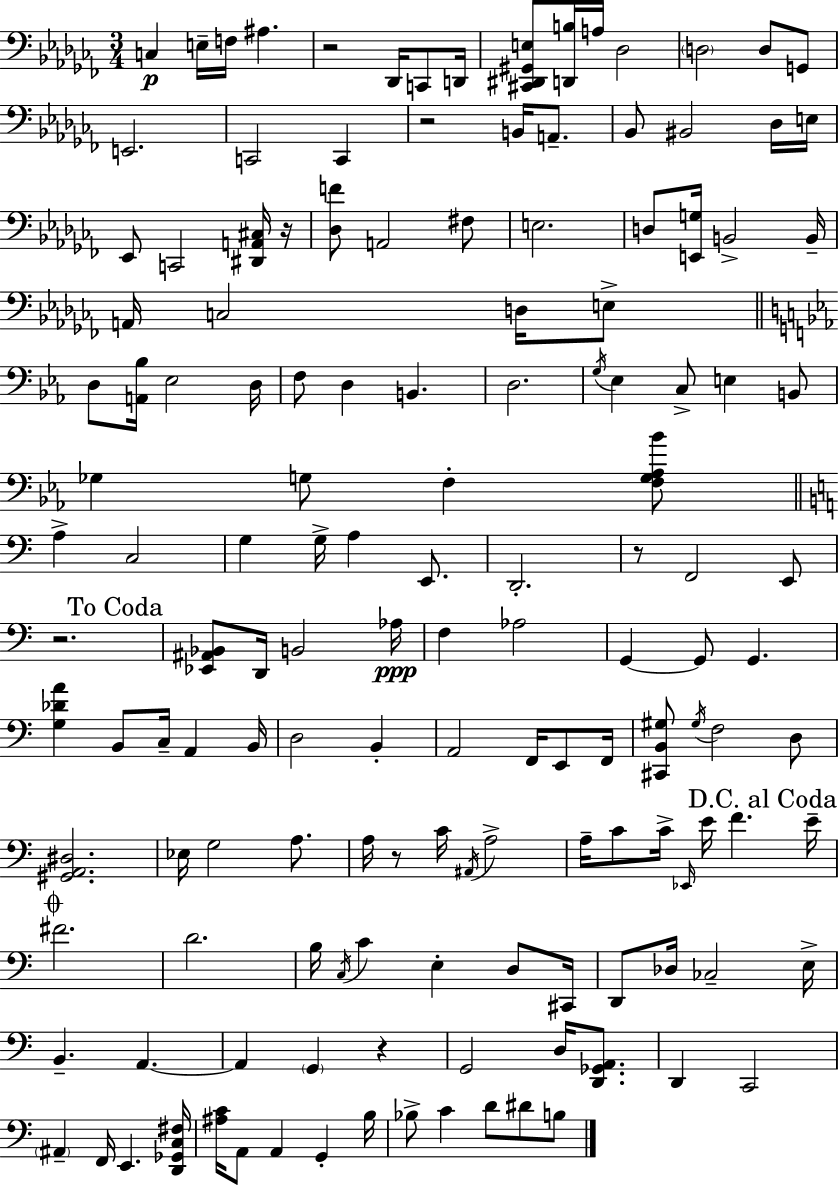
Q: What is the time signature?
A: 3/4